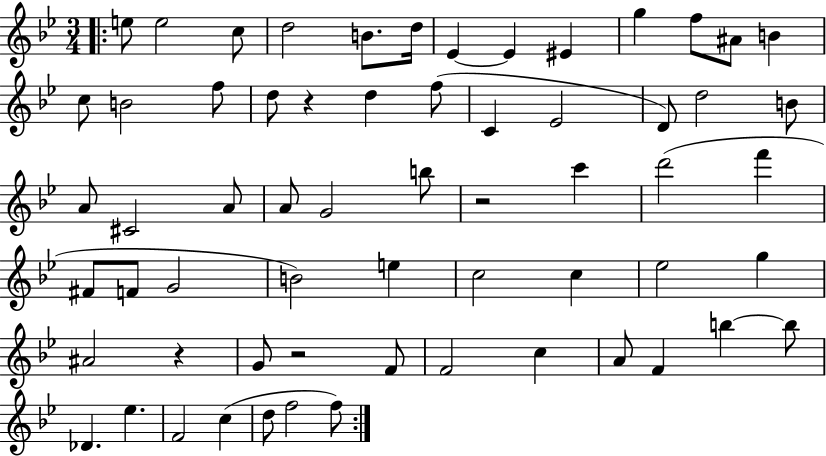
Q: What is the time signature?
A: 3/4